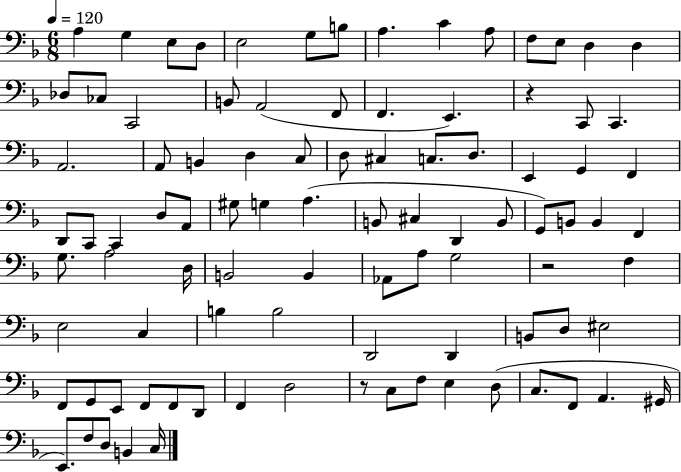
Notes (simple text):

A3/q G3/q E3/e D3/e E3/h G3/e B3/e A3/q. C4/q A3/e F3/e E3/e D3/q D3/q Db3/e Cb3/e C2/h B2/e A2/h F2/e F2/q. E2/q. R/q C2/e C2/q. A2/h. A2/e B2/q D3/q C3/e D3/e C#3/q C3/e. D3/e. E2/q G2/q F2/q D2/e C2/e C2/q D3/e A2/e G#3/e G3/q A3/q. B2/e C#3/q D2/q B2/e G2/e B2/e B2/q F2/q G3/e. A3/h D3/s B2/h B2/q Ab2/e A3/e G3/h R/h F3/q E3/h C3/q B3/q B3/h D2/h D2/q B2/e D3/e E#3/h F2/e G2/e E2/e F2/e F2/e D2/e F2/q D3/h R/e C3/e F3/e E3/q D3/e C3/e. F2/e A2/q. G#2/s E2/e. F3/e D3/e B2/q C3/s